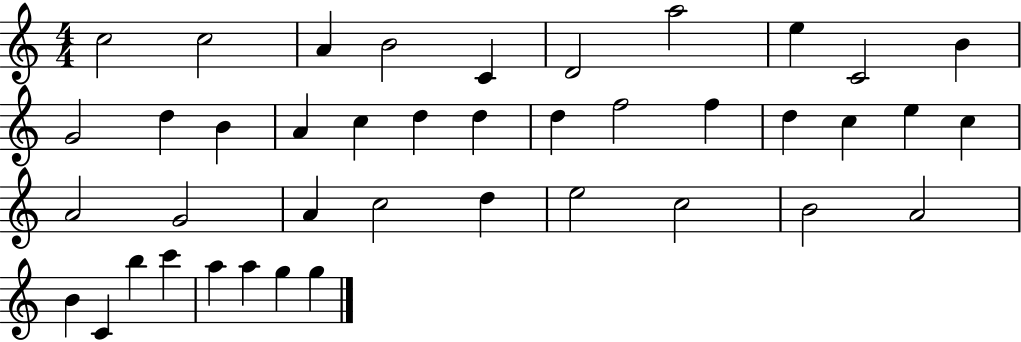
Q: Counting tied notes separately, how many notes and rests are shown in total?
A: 41